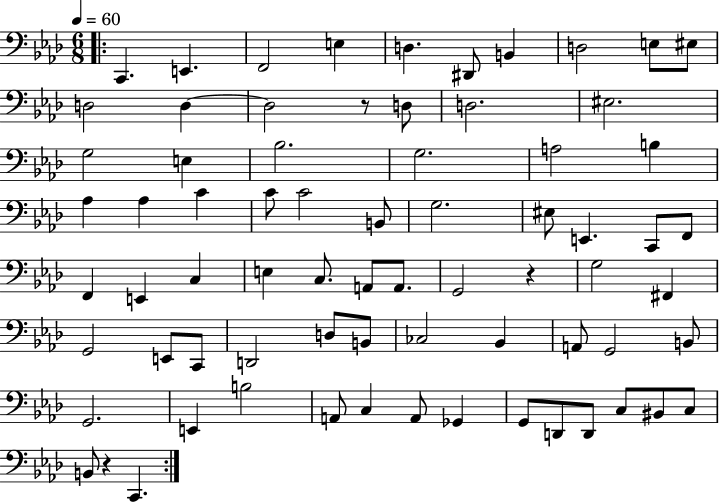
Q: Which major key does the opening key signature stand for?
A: Ab major